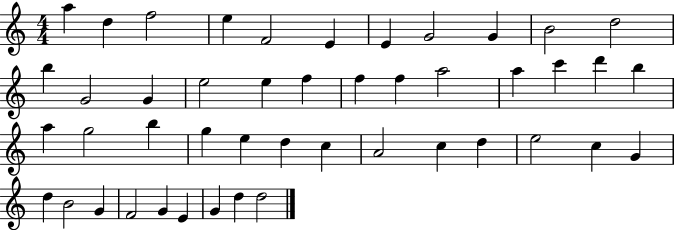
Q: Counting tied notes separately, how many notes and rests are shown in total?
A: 46